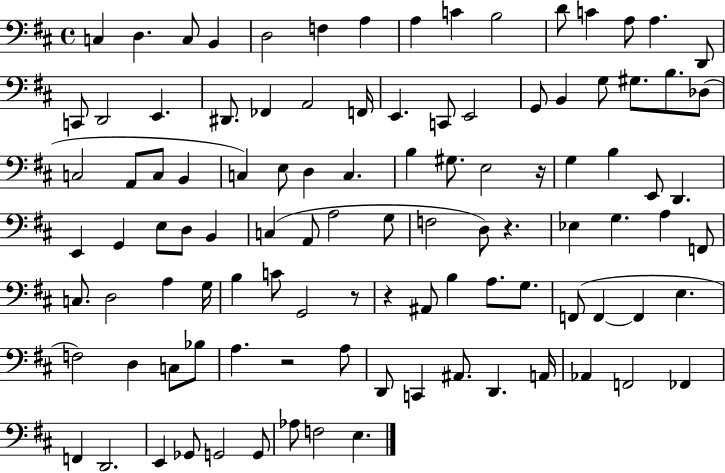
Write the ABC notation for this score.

X:1
T:
M:C
L:1/8
K:D clef=bass
=C,2 D,3 =C, B,,2 | D,4 =F,2 A,2 | A,2 =C2 B,4 | D =C2 A, A,3 D,, |
=C,, D,,4 E,,3 | ^D,,3/2 _F,,2 A,,4 =F,,/2 | E,,3 =C,, E,,4 | G,, B,,2 G, ^G,3/2 B,3/2 (_D, |
=C,4 A,, =C, B,,2 | =C,2) E, D,2 =C,3 | B,2 ^G,3/2 E,4 z/2 | G,2 B,2 E,, D,,3 |
E,,2 G,,2 E, D, B,,2 | (=C,2 A,, A,4 G, | =F,4 D,) z3 | _E,2 G,3 A,2 =F,, |
=C,3/2 D,4 A,2 G,/2 | B,2 =C G,,4 z | z2 ^A,, B,2 =A,3/2 G,3/2 | (=F,, =F,,2- =F,,2 E,3 |
=F,4) D,2 =C, _B, | A,3 z4 A, | D,, =C,,2 ^A,,3/2 D,,3 =A,,/2 | _A,,2 =F,,4 _F,,2 |
=F,,2 D,,6 | E,,2 _G,, =G,,4 =G,, | _A, =F,4 E,3 |]